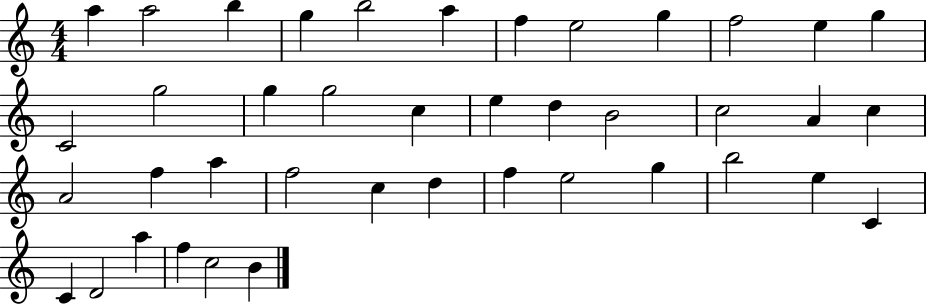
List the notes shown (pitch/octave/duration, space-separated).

A5/q A5/h B5/q G5/q B5/h A5/q F5/q E5/h G5/q F5/h E5/q G5/q C4/h G5/h G5/q G5/h C5/q E5/q D5/q B4/h C5/h A4/q C5/q A4/h F5/q A5/q F5/h C5/q D5/q F5/q E5/h G5/q B5/h E5/q C4/q C4/q D4/h A5/q F5/q C5/h B4/q